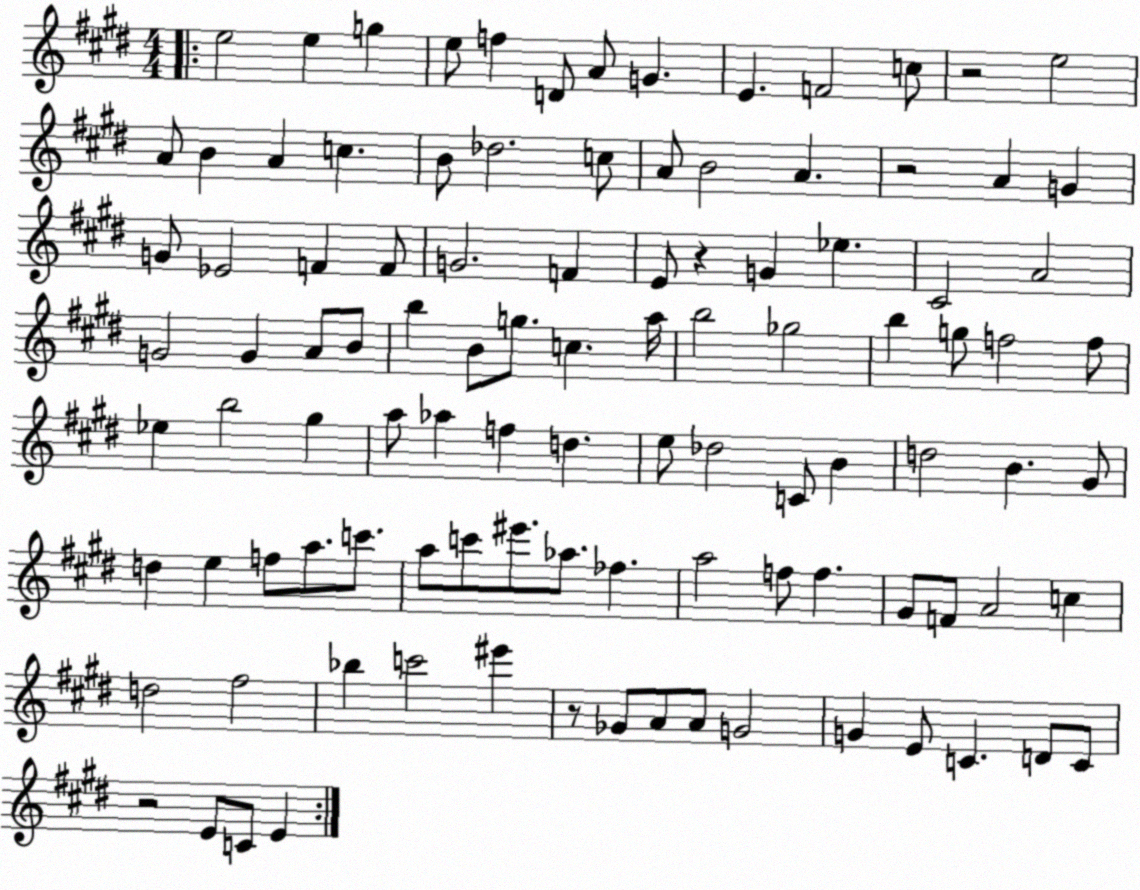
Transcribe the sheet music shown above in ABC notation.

X:1
T:
M:4/4
L:1/8
K:E
|: e4 e2 =g2 | e =f2 =D A =G3 | E3 =F4 =c | z4 e4 |
A B2 A2 =c3 | B _d6 =c | A B4 A3 | z4 A2 =G2 |
=G _E4 =F2 =F | =G6 =F2 | E z2 =G2 _e3 | C4 A4 |
=G4 =G2 A B | b2 B =g3/2 =c3 a/2 | b4 _g4 | b2 =g =f4 =f |
_e2 b4 g2 | a _a2 =f2 =d3 | e _d4 =C B2 | =d4 B3 G |
=d2 e2 =f a3/2 =c'3/2 | a =c' ^e'3/2 _a3/2 _f3 | a4 =f =f3 | G =F A4 =c2 |
=d4 f4 | _b2 =c'4 ^e'2 | z _G A A =G4 | =G2 E =C3 =D =C |
z4 E =C E2 :|